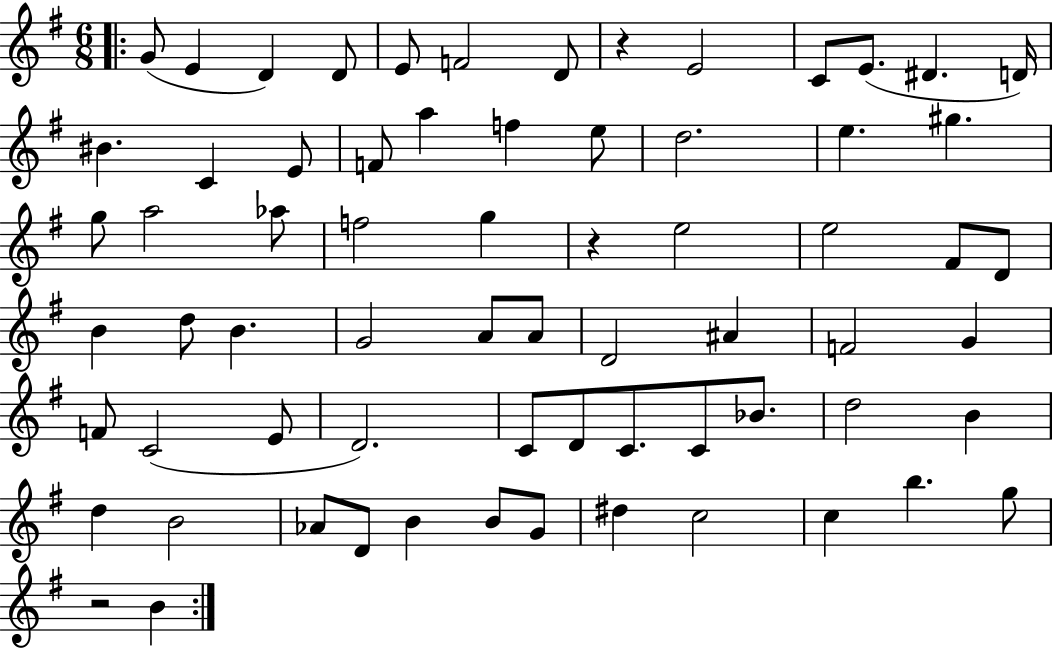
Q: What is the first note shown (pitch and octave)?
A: G4